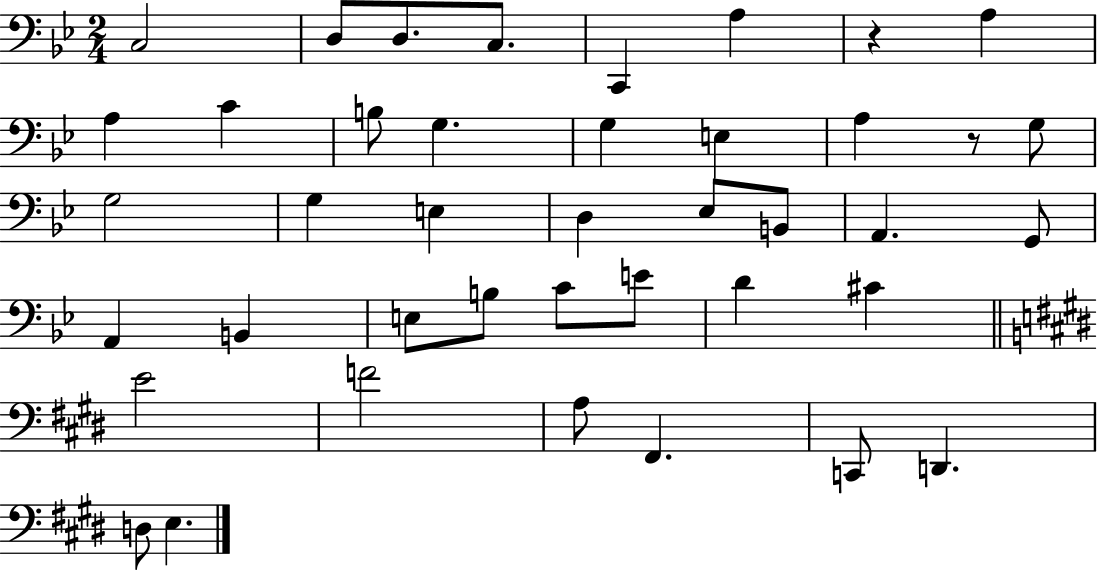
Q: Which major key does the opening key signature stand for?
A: Bb major